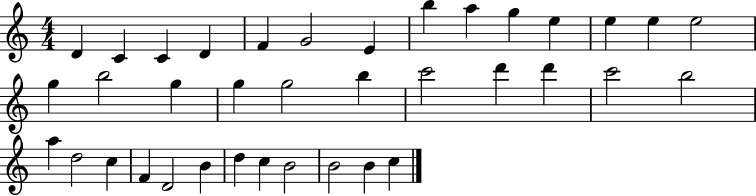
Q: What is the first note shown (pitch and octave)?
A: D4